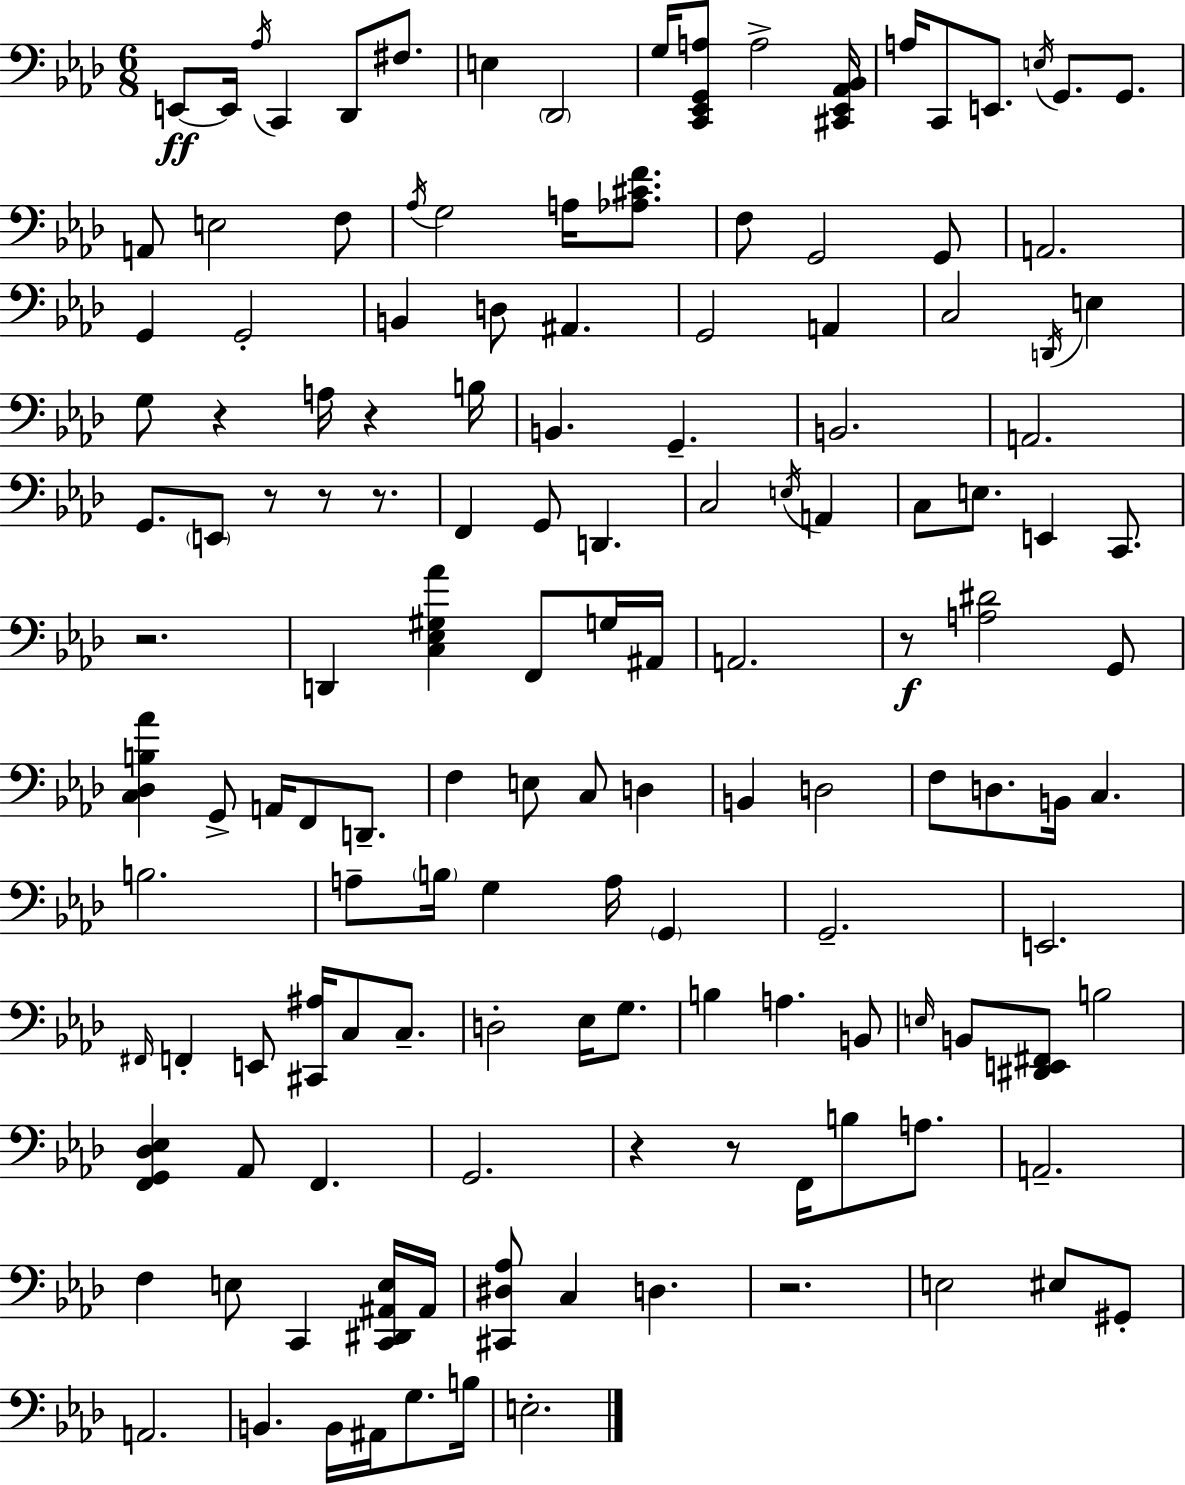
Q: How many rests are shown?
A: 10